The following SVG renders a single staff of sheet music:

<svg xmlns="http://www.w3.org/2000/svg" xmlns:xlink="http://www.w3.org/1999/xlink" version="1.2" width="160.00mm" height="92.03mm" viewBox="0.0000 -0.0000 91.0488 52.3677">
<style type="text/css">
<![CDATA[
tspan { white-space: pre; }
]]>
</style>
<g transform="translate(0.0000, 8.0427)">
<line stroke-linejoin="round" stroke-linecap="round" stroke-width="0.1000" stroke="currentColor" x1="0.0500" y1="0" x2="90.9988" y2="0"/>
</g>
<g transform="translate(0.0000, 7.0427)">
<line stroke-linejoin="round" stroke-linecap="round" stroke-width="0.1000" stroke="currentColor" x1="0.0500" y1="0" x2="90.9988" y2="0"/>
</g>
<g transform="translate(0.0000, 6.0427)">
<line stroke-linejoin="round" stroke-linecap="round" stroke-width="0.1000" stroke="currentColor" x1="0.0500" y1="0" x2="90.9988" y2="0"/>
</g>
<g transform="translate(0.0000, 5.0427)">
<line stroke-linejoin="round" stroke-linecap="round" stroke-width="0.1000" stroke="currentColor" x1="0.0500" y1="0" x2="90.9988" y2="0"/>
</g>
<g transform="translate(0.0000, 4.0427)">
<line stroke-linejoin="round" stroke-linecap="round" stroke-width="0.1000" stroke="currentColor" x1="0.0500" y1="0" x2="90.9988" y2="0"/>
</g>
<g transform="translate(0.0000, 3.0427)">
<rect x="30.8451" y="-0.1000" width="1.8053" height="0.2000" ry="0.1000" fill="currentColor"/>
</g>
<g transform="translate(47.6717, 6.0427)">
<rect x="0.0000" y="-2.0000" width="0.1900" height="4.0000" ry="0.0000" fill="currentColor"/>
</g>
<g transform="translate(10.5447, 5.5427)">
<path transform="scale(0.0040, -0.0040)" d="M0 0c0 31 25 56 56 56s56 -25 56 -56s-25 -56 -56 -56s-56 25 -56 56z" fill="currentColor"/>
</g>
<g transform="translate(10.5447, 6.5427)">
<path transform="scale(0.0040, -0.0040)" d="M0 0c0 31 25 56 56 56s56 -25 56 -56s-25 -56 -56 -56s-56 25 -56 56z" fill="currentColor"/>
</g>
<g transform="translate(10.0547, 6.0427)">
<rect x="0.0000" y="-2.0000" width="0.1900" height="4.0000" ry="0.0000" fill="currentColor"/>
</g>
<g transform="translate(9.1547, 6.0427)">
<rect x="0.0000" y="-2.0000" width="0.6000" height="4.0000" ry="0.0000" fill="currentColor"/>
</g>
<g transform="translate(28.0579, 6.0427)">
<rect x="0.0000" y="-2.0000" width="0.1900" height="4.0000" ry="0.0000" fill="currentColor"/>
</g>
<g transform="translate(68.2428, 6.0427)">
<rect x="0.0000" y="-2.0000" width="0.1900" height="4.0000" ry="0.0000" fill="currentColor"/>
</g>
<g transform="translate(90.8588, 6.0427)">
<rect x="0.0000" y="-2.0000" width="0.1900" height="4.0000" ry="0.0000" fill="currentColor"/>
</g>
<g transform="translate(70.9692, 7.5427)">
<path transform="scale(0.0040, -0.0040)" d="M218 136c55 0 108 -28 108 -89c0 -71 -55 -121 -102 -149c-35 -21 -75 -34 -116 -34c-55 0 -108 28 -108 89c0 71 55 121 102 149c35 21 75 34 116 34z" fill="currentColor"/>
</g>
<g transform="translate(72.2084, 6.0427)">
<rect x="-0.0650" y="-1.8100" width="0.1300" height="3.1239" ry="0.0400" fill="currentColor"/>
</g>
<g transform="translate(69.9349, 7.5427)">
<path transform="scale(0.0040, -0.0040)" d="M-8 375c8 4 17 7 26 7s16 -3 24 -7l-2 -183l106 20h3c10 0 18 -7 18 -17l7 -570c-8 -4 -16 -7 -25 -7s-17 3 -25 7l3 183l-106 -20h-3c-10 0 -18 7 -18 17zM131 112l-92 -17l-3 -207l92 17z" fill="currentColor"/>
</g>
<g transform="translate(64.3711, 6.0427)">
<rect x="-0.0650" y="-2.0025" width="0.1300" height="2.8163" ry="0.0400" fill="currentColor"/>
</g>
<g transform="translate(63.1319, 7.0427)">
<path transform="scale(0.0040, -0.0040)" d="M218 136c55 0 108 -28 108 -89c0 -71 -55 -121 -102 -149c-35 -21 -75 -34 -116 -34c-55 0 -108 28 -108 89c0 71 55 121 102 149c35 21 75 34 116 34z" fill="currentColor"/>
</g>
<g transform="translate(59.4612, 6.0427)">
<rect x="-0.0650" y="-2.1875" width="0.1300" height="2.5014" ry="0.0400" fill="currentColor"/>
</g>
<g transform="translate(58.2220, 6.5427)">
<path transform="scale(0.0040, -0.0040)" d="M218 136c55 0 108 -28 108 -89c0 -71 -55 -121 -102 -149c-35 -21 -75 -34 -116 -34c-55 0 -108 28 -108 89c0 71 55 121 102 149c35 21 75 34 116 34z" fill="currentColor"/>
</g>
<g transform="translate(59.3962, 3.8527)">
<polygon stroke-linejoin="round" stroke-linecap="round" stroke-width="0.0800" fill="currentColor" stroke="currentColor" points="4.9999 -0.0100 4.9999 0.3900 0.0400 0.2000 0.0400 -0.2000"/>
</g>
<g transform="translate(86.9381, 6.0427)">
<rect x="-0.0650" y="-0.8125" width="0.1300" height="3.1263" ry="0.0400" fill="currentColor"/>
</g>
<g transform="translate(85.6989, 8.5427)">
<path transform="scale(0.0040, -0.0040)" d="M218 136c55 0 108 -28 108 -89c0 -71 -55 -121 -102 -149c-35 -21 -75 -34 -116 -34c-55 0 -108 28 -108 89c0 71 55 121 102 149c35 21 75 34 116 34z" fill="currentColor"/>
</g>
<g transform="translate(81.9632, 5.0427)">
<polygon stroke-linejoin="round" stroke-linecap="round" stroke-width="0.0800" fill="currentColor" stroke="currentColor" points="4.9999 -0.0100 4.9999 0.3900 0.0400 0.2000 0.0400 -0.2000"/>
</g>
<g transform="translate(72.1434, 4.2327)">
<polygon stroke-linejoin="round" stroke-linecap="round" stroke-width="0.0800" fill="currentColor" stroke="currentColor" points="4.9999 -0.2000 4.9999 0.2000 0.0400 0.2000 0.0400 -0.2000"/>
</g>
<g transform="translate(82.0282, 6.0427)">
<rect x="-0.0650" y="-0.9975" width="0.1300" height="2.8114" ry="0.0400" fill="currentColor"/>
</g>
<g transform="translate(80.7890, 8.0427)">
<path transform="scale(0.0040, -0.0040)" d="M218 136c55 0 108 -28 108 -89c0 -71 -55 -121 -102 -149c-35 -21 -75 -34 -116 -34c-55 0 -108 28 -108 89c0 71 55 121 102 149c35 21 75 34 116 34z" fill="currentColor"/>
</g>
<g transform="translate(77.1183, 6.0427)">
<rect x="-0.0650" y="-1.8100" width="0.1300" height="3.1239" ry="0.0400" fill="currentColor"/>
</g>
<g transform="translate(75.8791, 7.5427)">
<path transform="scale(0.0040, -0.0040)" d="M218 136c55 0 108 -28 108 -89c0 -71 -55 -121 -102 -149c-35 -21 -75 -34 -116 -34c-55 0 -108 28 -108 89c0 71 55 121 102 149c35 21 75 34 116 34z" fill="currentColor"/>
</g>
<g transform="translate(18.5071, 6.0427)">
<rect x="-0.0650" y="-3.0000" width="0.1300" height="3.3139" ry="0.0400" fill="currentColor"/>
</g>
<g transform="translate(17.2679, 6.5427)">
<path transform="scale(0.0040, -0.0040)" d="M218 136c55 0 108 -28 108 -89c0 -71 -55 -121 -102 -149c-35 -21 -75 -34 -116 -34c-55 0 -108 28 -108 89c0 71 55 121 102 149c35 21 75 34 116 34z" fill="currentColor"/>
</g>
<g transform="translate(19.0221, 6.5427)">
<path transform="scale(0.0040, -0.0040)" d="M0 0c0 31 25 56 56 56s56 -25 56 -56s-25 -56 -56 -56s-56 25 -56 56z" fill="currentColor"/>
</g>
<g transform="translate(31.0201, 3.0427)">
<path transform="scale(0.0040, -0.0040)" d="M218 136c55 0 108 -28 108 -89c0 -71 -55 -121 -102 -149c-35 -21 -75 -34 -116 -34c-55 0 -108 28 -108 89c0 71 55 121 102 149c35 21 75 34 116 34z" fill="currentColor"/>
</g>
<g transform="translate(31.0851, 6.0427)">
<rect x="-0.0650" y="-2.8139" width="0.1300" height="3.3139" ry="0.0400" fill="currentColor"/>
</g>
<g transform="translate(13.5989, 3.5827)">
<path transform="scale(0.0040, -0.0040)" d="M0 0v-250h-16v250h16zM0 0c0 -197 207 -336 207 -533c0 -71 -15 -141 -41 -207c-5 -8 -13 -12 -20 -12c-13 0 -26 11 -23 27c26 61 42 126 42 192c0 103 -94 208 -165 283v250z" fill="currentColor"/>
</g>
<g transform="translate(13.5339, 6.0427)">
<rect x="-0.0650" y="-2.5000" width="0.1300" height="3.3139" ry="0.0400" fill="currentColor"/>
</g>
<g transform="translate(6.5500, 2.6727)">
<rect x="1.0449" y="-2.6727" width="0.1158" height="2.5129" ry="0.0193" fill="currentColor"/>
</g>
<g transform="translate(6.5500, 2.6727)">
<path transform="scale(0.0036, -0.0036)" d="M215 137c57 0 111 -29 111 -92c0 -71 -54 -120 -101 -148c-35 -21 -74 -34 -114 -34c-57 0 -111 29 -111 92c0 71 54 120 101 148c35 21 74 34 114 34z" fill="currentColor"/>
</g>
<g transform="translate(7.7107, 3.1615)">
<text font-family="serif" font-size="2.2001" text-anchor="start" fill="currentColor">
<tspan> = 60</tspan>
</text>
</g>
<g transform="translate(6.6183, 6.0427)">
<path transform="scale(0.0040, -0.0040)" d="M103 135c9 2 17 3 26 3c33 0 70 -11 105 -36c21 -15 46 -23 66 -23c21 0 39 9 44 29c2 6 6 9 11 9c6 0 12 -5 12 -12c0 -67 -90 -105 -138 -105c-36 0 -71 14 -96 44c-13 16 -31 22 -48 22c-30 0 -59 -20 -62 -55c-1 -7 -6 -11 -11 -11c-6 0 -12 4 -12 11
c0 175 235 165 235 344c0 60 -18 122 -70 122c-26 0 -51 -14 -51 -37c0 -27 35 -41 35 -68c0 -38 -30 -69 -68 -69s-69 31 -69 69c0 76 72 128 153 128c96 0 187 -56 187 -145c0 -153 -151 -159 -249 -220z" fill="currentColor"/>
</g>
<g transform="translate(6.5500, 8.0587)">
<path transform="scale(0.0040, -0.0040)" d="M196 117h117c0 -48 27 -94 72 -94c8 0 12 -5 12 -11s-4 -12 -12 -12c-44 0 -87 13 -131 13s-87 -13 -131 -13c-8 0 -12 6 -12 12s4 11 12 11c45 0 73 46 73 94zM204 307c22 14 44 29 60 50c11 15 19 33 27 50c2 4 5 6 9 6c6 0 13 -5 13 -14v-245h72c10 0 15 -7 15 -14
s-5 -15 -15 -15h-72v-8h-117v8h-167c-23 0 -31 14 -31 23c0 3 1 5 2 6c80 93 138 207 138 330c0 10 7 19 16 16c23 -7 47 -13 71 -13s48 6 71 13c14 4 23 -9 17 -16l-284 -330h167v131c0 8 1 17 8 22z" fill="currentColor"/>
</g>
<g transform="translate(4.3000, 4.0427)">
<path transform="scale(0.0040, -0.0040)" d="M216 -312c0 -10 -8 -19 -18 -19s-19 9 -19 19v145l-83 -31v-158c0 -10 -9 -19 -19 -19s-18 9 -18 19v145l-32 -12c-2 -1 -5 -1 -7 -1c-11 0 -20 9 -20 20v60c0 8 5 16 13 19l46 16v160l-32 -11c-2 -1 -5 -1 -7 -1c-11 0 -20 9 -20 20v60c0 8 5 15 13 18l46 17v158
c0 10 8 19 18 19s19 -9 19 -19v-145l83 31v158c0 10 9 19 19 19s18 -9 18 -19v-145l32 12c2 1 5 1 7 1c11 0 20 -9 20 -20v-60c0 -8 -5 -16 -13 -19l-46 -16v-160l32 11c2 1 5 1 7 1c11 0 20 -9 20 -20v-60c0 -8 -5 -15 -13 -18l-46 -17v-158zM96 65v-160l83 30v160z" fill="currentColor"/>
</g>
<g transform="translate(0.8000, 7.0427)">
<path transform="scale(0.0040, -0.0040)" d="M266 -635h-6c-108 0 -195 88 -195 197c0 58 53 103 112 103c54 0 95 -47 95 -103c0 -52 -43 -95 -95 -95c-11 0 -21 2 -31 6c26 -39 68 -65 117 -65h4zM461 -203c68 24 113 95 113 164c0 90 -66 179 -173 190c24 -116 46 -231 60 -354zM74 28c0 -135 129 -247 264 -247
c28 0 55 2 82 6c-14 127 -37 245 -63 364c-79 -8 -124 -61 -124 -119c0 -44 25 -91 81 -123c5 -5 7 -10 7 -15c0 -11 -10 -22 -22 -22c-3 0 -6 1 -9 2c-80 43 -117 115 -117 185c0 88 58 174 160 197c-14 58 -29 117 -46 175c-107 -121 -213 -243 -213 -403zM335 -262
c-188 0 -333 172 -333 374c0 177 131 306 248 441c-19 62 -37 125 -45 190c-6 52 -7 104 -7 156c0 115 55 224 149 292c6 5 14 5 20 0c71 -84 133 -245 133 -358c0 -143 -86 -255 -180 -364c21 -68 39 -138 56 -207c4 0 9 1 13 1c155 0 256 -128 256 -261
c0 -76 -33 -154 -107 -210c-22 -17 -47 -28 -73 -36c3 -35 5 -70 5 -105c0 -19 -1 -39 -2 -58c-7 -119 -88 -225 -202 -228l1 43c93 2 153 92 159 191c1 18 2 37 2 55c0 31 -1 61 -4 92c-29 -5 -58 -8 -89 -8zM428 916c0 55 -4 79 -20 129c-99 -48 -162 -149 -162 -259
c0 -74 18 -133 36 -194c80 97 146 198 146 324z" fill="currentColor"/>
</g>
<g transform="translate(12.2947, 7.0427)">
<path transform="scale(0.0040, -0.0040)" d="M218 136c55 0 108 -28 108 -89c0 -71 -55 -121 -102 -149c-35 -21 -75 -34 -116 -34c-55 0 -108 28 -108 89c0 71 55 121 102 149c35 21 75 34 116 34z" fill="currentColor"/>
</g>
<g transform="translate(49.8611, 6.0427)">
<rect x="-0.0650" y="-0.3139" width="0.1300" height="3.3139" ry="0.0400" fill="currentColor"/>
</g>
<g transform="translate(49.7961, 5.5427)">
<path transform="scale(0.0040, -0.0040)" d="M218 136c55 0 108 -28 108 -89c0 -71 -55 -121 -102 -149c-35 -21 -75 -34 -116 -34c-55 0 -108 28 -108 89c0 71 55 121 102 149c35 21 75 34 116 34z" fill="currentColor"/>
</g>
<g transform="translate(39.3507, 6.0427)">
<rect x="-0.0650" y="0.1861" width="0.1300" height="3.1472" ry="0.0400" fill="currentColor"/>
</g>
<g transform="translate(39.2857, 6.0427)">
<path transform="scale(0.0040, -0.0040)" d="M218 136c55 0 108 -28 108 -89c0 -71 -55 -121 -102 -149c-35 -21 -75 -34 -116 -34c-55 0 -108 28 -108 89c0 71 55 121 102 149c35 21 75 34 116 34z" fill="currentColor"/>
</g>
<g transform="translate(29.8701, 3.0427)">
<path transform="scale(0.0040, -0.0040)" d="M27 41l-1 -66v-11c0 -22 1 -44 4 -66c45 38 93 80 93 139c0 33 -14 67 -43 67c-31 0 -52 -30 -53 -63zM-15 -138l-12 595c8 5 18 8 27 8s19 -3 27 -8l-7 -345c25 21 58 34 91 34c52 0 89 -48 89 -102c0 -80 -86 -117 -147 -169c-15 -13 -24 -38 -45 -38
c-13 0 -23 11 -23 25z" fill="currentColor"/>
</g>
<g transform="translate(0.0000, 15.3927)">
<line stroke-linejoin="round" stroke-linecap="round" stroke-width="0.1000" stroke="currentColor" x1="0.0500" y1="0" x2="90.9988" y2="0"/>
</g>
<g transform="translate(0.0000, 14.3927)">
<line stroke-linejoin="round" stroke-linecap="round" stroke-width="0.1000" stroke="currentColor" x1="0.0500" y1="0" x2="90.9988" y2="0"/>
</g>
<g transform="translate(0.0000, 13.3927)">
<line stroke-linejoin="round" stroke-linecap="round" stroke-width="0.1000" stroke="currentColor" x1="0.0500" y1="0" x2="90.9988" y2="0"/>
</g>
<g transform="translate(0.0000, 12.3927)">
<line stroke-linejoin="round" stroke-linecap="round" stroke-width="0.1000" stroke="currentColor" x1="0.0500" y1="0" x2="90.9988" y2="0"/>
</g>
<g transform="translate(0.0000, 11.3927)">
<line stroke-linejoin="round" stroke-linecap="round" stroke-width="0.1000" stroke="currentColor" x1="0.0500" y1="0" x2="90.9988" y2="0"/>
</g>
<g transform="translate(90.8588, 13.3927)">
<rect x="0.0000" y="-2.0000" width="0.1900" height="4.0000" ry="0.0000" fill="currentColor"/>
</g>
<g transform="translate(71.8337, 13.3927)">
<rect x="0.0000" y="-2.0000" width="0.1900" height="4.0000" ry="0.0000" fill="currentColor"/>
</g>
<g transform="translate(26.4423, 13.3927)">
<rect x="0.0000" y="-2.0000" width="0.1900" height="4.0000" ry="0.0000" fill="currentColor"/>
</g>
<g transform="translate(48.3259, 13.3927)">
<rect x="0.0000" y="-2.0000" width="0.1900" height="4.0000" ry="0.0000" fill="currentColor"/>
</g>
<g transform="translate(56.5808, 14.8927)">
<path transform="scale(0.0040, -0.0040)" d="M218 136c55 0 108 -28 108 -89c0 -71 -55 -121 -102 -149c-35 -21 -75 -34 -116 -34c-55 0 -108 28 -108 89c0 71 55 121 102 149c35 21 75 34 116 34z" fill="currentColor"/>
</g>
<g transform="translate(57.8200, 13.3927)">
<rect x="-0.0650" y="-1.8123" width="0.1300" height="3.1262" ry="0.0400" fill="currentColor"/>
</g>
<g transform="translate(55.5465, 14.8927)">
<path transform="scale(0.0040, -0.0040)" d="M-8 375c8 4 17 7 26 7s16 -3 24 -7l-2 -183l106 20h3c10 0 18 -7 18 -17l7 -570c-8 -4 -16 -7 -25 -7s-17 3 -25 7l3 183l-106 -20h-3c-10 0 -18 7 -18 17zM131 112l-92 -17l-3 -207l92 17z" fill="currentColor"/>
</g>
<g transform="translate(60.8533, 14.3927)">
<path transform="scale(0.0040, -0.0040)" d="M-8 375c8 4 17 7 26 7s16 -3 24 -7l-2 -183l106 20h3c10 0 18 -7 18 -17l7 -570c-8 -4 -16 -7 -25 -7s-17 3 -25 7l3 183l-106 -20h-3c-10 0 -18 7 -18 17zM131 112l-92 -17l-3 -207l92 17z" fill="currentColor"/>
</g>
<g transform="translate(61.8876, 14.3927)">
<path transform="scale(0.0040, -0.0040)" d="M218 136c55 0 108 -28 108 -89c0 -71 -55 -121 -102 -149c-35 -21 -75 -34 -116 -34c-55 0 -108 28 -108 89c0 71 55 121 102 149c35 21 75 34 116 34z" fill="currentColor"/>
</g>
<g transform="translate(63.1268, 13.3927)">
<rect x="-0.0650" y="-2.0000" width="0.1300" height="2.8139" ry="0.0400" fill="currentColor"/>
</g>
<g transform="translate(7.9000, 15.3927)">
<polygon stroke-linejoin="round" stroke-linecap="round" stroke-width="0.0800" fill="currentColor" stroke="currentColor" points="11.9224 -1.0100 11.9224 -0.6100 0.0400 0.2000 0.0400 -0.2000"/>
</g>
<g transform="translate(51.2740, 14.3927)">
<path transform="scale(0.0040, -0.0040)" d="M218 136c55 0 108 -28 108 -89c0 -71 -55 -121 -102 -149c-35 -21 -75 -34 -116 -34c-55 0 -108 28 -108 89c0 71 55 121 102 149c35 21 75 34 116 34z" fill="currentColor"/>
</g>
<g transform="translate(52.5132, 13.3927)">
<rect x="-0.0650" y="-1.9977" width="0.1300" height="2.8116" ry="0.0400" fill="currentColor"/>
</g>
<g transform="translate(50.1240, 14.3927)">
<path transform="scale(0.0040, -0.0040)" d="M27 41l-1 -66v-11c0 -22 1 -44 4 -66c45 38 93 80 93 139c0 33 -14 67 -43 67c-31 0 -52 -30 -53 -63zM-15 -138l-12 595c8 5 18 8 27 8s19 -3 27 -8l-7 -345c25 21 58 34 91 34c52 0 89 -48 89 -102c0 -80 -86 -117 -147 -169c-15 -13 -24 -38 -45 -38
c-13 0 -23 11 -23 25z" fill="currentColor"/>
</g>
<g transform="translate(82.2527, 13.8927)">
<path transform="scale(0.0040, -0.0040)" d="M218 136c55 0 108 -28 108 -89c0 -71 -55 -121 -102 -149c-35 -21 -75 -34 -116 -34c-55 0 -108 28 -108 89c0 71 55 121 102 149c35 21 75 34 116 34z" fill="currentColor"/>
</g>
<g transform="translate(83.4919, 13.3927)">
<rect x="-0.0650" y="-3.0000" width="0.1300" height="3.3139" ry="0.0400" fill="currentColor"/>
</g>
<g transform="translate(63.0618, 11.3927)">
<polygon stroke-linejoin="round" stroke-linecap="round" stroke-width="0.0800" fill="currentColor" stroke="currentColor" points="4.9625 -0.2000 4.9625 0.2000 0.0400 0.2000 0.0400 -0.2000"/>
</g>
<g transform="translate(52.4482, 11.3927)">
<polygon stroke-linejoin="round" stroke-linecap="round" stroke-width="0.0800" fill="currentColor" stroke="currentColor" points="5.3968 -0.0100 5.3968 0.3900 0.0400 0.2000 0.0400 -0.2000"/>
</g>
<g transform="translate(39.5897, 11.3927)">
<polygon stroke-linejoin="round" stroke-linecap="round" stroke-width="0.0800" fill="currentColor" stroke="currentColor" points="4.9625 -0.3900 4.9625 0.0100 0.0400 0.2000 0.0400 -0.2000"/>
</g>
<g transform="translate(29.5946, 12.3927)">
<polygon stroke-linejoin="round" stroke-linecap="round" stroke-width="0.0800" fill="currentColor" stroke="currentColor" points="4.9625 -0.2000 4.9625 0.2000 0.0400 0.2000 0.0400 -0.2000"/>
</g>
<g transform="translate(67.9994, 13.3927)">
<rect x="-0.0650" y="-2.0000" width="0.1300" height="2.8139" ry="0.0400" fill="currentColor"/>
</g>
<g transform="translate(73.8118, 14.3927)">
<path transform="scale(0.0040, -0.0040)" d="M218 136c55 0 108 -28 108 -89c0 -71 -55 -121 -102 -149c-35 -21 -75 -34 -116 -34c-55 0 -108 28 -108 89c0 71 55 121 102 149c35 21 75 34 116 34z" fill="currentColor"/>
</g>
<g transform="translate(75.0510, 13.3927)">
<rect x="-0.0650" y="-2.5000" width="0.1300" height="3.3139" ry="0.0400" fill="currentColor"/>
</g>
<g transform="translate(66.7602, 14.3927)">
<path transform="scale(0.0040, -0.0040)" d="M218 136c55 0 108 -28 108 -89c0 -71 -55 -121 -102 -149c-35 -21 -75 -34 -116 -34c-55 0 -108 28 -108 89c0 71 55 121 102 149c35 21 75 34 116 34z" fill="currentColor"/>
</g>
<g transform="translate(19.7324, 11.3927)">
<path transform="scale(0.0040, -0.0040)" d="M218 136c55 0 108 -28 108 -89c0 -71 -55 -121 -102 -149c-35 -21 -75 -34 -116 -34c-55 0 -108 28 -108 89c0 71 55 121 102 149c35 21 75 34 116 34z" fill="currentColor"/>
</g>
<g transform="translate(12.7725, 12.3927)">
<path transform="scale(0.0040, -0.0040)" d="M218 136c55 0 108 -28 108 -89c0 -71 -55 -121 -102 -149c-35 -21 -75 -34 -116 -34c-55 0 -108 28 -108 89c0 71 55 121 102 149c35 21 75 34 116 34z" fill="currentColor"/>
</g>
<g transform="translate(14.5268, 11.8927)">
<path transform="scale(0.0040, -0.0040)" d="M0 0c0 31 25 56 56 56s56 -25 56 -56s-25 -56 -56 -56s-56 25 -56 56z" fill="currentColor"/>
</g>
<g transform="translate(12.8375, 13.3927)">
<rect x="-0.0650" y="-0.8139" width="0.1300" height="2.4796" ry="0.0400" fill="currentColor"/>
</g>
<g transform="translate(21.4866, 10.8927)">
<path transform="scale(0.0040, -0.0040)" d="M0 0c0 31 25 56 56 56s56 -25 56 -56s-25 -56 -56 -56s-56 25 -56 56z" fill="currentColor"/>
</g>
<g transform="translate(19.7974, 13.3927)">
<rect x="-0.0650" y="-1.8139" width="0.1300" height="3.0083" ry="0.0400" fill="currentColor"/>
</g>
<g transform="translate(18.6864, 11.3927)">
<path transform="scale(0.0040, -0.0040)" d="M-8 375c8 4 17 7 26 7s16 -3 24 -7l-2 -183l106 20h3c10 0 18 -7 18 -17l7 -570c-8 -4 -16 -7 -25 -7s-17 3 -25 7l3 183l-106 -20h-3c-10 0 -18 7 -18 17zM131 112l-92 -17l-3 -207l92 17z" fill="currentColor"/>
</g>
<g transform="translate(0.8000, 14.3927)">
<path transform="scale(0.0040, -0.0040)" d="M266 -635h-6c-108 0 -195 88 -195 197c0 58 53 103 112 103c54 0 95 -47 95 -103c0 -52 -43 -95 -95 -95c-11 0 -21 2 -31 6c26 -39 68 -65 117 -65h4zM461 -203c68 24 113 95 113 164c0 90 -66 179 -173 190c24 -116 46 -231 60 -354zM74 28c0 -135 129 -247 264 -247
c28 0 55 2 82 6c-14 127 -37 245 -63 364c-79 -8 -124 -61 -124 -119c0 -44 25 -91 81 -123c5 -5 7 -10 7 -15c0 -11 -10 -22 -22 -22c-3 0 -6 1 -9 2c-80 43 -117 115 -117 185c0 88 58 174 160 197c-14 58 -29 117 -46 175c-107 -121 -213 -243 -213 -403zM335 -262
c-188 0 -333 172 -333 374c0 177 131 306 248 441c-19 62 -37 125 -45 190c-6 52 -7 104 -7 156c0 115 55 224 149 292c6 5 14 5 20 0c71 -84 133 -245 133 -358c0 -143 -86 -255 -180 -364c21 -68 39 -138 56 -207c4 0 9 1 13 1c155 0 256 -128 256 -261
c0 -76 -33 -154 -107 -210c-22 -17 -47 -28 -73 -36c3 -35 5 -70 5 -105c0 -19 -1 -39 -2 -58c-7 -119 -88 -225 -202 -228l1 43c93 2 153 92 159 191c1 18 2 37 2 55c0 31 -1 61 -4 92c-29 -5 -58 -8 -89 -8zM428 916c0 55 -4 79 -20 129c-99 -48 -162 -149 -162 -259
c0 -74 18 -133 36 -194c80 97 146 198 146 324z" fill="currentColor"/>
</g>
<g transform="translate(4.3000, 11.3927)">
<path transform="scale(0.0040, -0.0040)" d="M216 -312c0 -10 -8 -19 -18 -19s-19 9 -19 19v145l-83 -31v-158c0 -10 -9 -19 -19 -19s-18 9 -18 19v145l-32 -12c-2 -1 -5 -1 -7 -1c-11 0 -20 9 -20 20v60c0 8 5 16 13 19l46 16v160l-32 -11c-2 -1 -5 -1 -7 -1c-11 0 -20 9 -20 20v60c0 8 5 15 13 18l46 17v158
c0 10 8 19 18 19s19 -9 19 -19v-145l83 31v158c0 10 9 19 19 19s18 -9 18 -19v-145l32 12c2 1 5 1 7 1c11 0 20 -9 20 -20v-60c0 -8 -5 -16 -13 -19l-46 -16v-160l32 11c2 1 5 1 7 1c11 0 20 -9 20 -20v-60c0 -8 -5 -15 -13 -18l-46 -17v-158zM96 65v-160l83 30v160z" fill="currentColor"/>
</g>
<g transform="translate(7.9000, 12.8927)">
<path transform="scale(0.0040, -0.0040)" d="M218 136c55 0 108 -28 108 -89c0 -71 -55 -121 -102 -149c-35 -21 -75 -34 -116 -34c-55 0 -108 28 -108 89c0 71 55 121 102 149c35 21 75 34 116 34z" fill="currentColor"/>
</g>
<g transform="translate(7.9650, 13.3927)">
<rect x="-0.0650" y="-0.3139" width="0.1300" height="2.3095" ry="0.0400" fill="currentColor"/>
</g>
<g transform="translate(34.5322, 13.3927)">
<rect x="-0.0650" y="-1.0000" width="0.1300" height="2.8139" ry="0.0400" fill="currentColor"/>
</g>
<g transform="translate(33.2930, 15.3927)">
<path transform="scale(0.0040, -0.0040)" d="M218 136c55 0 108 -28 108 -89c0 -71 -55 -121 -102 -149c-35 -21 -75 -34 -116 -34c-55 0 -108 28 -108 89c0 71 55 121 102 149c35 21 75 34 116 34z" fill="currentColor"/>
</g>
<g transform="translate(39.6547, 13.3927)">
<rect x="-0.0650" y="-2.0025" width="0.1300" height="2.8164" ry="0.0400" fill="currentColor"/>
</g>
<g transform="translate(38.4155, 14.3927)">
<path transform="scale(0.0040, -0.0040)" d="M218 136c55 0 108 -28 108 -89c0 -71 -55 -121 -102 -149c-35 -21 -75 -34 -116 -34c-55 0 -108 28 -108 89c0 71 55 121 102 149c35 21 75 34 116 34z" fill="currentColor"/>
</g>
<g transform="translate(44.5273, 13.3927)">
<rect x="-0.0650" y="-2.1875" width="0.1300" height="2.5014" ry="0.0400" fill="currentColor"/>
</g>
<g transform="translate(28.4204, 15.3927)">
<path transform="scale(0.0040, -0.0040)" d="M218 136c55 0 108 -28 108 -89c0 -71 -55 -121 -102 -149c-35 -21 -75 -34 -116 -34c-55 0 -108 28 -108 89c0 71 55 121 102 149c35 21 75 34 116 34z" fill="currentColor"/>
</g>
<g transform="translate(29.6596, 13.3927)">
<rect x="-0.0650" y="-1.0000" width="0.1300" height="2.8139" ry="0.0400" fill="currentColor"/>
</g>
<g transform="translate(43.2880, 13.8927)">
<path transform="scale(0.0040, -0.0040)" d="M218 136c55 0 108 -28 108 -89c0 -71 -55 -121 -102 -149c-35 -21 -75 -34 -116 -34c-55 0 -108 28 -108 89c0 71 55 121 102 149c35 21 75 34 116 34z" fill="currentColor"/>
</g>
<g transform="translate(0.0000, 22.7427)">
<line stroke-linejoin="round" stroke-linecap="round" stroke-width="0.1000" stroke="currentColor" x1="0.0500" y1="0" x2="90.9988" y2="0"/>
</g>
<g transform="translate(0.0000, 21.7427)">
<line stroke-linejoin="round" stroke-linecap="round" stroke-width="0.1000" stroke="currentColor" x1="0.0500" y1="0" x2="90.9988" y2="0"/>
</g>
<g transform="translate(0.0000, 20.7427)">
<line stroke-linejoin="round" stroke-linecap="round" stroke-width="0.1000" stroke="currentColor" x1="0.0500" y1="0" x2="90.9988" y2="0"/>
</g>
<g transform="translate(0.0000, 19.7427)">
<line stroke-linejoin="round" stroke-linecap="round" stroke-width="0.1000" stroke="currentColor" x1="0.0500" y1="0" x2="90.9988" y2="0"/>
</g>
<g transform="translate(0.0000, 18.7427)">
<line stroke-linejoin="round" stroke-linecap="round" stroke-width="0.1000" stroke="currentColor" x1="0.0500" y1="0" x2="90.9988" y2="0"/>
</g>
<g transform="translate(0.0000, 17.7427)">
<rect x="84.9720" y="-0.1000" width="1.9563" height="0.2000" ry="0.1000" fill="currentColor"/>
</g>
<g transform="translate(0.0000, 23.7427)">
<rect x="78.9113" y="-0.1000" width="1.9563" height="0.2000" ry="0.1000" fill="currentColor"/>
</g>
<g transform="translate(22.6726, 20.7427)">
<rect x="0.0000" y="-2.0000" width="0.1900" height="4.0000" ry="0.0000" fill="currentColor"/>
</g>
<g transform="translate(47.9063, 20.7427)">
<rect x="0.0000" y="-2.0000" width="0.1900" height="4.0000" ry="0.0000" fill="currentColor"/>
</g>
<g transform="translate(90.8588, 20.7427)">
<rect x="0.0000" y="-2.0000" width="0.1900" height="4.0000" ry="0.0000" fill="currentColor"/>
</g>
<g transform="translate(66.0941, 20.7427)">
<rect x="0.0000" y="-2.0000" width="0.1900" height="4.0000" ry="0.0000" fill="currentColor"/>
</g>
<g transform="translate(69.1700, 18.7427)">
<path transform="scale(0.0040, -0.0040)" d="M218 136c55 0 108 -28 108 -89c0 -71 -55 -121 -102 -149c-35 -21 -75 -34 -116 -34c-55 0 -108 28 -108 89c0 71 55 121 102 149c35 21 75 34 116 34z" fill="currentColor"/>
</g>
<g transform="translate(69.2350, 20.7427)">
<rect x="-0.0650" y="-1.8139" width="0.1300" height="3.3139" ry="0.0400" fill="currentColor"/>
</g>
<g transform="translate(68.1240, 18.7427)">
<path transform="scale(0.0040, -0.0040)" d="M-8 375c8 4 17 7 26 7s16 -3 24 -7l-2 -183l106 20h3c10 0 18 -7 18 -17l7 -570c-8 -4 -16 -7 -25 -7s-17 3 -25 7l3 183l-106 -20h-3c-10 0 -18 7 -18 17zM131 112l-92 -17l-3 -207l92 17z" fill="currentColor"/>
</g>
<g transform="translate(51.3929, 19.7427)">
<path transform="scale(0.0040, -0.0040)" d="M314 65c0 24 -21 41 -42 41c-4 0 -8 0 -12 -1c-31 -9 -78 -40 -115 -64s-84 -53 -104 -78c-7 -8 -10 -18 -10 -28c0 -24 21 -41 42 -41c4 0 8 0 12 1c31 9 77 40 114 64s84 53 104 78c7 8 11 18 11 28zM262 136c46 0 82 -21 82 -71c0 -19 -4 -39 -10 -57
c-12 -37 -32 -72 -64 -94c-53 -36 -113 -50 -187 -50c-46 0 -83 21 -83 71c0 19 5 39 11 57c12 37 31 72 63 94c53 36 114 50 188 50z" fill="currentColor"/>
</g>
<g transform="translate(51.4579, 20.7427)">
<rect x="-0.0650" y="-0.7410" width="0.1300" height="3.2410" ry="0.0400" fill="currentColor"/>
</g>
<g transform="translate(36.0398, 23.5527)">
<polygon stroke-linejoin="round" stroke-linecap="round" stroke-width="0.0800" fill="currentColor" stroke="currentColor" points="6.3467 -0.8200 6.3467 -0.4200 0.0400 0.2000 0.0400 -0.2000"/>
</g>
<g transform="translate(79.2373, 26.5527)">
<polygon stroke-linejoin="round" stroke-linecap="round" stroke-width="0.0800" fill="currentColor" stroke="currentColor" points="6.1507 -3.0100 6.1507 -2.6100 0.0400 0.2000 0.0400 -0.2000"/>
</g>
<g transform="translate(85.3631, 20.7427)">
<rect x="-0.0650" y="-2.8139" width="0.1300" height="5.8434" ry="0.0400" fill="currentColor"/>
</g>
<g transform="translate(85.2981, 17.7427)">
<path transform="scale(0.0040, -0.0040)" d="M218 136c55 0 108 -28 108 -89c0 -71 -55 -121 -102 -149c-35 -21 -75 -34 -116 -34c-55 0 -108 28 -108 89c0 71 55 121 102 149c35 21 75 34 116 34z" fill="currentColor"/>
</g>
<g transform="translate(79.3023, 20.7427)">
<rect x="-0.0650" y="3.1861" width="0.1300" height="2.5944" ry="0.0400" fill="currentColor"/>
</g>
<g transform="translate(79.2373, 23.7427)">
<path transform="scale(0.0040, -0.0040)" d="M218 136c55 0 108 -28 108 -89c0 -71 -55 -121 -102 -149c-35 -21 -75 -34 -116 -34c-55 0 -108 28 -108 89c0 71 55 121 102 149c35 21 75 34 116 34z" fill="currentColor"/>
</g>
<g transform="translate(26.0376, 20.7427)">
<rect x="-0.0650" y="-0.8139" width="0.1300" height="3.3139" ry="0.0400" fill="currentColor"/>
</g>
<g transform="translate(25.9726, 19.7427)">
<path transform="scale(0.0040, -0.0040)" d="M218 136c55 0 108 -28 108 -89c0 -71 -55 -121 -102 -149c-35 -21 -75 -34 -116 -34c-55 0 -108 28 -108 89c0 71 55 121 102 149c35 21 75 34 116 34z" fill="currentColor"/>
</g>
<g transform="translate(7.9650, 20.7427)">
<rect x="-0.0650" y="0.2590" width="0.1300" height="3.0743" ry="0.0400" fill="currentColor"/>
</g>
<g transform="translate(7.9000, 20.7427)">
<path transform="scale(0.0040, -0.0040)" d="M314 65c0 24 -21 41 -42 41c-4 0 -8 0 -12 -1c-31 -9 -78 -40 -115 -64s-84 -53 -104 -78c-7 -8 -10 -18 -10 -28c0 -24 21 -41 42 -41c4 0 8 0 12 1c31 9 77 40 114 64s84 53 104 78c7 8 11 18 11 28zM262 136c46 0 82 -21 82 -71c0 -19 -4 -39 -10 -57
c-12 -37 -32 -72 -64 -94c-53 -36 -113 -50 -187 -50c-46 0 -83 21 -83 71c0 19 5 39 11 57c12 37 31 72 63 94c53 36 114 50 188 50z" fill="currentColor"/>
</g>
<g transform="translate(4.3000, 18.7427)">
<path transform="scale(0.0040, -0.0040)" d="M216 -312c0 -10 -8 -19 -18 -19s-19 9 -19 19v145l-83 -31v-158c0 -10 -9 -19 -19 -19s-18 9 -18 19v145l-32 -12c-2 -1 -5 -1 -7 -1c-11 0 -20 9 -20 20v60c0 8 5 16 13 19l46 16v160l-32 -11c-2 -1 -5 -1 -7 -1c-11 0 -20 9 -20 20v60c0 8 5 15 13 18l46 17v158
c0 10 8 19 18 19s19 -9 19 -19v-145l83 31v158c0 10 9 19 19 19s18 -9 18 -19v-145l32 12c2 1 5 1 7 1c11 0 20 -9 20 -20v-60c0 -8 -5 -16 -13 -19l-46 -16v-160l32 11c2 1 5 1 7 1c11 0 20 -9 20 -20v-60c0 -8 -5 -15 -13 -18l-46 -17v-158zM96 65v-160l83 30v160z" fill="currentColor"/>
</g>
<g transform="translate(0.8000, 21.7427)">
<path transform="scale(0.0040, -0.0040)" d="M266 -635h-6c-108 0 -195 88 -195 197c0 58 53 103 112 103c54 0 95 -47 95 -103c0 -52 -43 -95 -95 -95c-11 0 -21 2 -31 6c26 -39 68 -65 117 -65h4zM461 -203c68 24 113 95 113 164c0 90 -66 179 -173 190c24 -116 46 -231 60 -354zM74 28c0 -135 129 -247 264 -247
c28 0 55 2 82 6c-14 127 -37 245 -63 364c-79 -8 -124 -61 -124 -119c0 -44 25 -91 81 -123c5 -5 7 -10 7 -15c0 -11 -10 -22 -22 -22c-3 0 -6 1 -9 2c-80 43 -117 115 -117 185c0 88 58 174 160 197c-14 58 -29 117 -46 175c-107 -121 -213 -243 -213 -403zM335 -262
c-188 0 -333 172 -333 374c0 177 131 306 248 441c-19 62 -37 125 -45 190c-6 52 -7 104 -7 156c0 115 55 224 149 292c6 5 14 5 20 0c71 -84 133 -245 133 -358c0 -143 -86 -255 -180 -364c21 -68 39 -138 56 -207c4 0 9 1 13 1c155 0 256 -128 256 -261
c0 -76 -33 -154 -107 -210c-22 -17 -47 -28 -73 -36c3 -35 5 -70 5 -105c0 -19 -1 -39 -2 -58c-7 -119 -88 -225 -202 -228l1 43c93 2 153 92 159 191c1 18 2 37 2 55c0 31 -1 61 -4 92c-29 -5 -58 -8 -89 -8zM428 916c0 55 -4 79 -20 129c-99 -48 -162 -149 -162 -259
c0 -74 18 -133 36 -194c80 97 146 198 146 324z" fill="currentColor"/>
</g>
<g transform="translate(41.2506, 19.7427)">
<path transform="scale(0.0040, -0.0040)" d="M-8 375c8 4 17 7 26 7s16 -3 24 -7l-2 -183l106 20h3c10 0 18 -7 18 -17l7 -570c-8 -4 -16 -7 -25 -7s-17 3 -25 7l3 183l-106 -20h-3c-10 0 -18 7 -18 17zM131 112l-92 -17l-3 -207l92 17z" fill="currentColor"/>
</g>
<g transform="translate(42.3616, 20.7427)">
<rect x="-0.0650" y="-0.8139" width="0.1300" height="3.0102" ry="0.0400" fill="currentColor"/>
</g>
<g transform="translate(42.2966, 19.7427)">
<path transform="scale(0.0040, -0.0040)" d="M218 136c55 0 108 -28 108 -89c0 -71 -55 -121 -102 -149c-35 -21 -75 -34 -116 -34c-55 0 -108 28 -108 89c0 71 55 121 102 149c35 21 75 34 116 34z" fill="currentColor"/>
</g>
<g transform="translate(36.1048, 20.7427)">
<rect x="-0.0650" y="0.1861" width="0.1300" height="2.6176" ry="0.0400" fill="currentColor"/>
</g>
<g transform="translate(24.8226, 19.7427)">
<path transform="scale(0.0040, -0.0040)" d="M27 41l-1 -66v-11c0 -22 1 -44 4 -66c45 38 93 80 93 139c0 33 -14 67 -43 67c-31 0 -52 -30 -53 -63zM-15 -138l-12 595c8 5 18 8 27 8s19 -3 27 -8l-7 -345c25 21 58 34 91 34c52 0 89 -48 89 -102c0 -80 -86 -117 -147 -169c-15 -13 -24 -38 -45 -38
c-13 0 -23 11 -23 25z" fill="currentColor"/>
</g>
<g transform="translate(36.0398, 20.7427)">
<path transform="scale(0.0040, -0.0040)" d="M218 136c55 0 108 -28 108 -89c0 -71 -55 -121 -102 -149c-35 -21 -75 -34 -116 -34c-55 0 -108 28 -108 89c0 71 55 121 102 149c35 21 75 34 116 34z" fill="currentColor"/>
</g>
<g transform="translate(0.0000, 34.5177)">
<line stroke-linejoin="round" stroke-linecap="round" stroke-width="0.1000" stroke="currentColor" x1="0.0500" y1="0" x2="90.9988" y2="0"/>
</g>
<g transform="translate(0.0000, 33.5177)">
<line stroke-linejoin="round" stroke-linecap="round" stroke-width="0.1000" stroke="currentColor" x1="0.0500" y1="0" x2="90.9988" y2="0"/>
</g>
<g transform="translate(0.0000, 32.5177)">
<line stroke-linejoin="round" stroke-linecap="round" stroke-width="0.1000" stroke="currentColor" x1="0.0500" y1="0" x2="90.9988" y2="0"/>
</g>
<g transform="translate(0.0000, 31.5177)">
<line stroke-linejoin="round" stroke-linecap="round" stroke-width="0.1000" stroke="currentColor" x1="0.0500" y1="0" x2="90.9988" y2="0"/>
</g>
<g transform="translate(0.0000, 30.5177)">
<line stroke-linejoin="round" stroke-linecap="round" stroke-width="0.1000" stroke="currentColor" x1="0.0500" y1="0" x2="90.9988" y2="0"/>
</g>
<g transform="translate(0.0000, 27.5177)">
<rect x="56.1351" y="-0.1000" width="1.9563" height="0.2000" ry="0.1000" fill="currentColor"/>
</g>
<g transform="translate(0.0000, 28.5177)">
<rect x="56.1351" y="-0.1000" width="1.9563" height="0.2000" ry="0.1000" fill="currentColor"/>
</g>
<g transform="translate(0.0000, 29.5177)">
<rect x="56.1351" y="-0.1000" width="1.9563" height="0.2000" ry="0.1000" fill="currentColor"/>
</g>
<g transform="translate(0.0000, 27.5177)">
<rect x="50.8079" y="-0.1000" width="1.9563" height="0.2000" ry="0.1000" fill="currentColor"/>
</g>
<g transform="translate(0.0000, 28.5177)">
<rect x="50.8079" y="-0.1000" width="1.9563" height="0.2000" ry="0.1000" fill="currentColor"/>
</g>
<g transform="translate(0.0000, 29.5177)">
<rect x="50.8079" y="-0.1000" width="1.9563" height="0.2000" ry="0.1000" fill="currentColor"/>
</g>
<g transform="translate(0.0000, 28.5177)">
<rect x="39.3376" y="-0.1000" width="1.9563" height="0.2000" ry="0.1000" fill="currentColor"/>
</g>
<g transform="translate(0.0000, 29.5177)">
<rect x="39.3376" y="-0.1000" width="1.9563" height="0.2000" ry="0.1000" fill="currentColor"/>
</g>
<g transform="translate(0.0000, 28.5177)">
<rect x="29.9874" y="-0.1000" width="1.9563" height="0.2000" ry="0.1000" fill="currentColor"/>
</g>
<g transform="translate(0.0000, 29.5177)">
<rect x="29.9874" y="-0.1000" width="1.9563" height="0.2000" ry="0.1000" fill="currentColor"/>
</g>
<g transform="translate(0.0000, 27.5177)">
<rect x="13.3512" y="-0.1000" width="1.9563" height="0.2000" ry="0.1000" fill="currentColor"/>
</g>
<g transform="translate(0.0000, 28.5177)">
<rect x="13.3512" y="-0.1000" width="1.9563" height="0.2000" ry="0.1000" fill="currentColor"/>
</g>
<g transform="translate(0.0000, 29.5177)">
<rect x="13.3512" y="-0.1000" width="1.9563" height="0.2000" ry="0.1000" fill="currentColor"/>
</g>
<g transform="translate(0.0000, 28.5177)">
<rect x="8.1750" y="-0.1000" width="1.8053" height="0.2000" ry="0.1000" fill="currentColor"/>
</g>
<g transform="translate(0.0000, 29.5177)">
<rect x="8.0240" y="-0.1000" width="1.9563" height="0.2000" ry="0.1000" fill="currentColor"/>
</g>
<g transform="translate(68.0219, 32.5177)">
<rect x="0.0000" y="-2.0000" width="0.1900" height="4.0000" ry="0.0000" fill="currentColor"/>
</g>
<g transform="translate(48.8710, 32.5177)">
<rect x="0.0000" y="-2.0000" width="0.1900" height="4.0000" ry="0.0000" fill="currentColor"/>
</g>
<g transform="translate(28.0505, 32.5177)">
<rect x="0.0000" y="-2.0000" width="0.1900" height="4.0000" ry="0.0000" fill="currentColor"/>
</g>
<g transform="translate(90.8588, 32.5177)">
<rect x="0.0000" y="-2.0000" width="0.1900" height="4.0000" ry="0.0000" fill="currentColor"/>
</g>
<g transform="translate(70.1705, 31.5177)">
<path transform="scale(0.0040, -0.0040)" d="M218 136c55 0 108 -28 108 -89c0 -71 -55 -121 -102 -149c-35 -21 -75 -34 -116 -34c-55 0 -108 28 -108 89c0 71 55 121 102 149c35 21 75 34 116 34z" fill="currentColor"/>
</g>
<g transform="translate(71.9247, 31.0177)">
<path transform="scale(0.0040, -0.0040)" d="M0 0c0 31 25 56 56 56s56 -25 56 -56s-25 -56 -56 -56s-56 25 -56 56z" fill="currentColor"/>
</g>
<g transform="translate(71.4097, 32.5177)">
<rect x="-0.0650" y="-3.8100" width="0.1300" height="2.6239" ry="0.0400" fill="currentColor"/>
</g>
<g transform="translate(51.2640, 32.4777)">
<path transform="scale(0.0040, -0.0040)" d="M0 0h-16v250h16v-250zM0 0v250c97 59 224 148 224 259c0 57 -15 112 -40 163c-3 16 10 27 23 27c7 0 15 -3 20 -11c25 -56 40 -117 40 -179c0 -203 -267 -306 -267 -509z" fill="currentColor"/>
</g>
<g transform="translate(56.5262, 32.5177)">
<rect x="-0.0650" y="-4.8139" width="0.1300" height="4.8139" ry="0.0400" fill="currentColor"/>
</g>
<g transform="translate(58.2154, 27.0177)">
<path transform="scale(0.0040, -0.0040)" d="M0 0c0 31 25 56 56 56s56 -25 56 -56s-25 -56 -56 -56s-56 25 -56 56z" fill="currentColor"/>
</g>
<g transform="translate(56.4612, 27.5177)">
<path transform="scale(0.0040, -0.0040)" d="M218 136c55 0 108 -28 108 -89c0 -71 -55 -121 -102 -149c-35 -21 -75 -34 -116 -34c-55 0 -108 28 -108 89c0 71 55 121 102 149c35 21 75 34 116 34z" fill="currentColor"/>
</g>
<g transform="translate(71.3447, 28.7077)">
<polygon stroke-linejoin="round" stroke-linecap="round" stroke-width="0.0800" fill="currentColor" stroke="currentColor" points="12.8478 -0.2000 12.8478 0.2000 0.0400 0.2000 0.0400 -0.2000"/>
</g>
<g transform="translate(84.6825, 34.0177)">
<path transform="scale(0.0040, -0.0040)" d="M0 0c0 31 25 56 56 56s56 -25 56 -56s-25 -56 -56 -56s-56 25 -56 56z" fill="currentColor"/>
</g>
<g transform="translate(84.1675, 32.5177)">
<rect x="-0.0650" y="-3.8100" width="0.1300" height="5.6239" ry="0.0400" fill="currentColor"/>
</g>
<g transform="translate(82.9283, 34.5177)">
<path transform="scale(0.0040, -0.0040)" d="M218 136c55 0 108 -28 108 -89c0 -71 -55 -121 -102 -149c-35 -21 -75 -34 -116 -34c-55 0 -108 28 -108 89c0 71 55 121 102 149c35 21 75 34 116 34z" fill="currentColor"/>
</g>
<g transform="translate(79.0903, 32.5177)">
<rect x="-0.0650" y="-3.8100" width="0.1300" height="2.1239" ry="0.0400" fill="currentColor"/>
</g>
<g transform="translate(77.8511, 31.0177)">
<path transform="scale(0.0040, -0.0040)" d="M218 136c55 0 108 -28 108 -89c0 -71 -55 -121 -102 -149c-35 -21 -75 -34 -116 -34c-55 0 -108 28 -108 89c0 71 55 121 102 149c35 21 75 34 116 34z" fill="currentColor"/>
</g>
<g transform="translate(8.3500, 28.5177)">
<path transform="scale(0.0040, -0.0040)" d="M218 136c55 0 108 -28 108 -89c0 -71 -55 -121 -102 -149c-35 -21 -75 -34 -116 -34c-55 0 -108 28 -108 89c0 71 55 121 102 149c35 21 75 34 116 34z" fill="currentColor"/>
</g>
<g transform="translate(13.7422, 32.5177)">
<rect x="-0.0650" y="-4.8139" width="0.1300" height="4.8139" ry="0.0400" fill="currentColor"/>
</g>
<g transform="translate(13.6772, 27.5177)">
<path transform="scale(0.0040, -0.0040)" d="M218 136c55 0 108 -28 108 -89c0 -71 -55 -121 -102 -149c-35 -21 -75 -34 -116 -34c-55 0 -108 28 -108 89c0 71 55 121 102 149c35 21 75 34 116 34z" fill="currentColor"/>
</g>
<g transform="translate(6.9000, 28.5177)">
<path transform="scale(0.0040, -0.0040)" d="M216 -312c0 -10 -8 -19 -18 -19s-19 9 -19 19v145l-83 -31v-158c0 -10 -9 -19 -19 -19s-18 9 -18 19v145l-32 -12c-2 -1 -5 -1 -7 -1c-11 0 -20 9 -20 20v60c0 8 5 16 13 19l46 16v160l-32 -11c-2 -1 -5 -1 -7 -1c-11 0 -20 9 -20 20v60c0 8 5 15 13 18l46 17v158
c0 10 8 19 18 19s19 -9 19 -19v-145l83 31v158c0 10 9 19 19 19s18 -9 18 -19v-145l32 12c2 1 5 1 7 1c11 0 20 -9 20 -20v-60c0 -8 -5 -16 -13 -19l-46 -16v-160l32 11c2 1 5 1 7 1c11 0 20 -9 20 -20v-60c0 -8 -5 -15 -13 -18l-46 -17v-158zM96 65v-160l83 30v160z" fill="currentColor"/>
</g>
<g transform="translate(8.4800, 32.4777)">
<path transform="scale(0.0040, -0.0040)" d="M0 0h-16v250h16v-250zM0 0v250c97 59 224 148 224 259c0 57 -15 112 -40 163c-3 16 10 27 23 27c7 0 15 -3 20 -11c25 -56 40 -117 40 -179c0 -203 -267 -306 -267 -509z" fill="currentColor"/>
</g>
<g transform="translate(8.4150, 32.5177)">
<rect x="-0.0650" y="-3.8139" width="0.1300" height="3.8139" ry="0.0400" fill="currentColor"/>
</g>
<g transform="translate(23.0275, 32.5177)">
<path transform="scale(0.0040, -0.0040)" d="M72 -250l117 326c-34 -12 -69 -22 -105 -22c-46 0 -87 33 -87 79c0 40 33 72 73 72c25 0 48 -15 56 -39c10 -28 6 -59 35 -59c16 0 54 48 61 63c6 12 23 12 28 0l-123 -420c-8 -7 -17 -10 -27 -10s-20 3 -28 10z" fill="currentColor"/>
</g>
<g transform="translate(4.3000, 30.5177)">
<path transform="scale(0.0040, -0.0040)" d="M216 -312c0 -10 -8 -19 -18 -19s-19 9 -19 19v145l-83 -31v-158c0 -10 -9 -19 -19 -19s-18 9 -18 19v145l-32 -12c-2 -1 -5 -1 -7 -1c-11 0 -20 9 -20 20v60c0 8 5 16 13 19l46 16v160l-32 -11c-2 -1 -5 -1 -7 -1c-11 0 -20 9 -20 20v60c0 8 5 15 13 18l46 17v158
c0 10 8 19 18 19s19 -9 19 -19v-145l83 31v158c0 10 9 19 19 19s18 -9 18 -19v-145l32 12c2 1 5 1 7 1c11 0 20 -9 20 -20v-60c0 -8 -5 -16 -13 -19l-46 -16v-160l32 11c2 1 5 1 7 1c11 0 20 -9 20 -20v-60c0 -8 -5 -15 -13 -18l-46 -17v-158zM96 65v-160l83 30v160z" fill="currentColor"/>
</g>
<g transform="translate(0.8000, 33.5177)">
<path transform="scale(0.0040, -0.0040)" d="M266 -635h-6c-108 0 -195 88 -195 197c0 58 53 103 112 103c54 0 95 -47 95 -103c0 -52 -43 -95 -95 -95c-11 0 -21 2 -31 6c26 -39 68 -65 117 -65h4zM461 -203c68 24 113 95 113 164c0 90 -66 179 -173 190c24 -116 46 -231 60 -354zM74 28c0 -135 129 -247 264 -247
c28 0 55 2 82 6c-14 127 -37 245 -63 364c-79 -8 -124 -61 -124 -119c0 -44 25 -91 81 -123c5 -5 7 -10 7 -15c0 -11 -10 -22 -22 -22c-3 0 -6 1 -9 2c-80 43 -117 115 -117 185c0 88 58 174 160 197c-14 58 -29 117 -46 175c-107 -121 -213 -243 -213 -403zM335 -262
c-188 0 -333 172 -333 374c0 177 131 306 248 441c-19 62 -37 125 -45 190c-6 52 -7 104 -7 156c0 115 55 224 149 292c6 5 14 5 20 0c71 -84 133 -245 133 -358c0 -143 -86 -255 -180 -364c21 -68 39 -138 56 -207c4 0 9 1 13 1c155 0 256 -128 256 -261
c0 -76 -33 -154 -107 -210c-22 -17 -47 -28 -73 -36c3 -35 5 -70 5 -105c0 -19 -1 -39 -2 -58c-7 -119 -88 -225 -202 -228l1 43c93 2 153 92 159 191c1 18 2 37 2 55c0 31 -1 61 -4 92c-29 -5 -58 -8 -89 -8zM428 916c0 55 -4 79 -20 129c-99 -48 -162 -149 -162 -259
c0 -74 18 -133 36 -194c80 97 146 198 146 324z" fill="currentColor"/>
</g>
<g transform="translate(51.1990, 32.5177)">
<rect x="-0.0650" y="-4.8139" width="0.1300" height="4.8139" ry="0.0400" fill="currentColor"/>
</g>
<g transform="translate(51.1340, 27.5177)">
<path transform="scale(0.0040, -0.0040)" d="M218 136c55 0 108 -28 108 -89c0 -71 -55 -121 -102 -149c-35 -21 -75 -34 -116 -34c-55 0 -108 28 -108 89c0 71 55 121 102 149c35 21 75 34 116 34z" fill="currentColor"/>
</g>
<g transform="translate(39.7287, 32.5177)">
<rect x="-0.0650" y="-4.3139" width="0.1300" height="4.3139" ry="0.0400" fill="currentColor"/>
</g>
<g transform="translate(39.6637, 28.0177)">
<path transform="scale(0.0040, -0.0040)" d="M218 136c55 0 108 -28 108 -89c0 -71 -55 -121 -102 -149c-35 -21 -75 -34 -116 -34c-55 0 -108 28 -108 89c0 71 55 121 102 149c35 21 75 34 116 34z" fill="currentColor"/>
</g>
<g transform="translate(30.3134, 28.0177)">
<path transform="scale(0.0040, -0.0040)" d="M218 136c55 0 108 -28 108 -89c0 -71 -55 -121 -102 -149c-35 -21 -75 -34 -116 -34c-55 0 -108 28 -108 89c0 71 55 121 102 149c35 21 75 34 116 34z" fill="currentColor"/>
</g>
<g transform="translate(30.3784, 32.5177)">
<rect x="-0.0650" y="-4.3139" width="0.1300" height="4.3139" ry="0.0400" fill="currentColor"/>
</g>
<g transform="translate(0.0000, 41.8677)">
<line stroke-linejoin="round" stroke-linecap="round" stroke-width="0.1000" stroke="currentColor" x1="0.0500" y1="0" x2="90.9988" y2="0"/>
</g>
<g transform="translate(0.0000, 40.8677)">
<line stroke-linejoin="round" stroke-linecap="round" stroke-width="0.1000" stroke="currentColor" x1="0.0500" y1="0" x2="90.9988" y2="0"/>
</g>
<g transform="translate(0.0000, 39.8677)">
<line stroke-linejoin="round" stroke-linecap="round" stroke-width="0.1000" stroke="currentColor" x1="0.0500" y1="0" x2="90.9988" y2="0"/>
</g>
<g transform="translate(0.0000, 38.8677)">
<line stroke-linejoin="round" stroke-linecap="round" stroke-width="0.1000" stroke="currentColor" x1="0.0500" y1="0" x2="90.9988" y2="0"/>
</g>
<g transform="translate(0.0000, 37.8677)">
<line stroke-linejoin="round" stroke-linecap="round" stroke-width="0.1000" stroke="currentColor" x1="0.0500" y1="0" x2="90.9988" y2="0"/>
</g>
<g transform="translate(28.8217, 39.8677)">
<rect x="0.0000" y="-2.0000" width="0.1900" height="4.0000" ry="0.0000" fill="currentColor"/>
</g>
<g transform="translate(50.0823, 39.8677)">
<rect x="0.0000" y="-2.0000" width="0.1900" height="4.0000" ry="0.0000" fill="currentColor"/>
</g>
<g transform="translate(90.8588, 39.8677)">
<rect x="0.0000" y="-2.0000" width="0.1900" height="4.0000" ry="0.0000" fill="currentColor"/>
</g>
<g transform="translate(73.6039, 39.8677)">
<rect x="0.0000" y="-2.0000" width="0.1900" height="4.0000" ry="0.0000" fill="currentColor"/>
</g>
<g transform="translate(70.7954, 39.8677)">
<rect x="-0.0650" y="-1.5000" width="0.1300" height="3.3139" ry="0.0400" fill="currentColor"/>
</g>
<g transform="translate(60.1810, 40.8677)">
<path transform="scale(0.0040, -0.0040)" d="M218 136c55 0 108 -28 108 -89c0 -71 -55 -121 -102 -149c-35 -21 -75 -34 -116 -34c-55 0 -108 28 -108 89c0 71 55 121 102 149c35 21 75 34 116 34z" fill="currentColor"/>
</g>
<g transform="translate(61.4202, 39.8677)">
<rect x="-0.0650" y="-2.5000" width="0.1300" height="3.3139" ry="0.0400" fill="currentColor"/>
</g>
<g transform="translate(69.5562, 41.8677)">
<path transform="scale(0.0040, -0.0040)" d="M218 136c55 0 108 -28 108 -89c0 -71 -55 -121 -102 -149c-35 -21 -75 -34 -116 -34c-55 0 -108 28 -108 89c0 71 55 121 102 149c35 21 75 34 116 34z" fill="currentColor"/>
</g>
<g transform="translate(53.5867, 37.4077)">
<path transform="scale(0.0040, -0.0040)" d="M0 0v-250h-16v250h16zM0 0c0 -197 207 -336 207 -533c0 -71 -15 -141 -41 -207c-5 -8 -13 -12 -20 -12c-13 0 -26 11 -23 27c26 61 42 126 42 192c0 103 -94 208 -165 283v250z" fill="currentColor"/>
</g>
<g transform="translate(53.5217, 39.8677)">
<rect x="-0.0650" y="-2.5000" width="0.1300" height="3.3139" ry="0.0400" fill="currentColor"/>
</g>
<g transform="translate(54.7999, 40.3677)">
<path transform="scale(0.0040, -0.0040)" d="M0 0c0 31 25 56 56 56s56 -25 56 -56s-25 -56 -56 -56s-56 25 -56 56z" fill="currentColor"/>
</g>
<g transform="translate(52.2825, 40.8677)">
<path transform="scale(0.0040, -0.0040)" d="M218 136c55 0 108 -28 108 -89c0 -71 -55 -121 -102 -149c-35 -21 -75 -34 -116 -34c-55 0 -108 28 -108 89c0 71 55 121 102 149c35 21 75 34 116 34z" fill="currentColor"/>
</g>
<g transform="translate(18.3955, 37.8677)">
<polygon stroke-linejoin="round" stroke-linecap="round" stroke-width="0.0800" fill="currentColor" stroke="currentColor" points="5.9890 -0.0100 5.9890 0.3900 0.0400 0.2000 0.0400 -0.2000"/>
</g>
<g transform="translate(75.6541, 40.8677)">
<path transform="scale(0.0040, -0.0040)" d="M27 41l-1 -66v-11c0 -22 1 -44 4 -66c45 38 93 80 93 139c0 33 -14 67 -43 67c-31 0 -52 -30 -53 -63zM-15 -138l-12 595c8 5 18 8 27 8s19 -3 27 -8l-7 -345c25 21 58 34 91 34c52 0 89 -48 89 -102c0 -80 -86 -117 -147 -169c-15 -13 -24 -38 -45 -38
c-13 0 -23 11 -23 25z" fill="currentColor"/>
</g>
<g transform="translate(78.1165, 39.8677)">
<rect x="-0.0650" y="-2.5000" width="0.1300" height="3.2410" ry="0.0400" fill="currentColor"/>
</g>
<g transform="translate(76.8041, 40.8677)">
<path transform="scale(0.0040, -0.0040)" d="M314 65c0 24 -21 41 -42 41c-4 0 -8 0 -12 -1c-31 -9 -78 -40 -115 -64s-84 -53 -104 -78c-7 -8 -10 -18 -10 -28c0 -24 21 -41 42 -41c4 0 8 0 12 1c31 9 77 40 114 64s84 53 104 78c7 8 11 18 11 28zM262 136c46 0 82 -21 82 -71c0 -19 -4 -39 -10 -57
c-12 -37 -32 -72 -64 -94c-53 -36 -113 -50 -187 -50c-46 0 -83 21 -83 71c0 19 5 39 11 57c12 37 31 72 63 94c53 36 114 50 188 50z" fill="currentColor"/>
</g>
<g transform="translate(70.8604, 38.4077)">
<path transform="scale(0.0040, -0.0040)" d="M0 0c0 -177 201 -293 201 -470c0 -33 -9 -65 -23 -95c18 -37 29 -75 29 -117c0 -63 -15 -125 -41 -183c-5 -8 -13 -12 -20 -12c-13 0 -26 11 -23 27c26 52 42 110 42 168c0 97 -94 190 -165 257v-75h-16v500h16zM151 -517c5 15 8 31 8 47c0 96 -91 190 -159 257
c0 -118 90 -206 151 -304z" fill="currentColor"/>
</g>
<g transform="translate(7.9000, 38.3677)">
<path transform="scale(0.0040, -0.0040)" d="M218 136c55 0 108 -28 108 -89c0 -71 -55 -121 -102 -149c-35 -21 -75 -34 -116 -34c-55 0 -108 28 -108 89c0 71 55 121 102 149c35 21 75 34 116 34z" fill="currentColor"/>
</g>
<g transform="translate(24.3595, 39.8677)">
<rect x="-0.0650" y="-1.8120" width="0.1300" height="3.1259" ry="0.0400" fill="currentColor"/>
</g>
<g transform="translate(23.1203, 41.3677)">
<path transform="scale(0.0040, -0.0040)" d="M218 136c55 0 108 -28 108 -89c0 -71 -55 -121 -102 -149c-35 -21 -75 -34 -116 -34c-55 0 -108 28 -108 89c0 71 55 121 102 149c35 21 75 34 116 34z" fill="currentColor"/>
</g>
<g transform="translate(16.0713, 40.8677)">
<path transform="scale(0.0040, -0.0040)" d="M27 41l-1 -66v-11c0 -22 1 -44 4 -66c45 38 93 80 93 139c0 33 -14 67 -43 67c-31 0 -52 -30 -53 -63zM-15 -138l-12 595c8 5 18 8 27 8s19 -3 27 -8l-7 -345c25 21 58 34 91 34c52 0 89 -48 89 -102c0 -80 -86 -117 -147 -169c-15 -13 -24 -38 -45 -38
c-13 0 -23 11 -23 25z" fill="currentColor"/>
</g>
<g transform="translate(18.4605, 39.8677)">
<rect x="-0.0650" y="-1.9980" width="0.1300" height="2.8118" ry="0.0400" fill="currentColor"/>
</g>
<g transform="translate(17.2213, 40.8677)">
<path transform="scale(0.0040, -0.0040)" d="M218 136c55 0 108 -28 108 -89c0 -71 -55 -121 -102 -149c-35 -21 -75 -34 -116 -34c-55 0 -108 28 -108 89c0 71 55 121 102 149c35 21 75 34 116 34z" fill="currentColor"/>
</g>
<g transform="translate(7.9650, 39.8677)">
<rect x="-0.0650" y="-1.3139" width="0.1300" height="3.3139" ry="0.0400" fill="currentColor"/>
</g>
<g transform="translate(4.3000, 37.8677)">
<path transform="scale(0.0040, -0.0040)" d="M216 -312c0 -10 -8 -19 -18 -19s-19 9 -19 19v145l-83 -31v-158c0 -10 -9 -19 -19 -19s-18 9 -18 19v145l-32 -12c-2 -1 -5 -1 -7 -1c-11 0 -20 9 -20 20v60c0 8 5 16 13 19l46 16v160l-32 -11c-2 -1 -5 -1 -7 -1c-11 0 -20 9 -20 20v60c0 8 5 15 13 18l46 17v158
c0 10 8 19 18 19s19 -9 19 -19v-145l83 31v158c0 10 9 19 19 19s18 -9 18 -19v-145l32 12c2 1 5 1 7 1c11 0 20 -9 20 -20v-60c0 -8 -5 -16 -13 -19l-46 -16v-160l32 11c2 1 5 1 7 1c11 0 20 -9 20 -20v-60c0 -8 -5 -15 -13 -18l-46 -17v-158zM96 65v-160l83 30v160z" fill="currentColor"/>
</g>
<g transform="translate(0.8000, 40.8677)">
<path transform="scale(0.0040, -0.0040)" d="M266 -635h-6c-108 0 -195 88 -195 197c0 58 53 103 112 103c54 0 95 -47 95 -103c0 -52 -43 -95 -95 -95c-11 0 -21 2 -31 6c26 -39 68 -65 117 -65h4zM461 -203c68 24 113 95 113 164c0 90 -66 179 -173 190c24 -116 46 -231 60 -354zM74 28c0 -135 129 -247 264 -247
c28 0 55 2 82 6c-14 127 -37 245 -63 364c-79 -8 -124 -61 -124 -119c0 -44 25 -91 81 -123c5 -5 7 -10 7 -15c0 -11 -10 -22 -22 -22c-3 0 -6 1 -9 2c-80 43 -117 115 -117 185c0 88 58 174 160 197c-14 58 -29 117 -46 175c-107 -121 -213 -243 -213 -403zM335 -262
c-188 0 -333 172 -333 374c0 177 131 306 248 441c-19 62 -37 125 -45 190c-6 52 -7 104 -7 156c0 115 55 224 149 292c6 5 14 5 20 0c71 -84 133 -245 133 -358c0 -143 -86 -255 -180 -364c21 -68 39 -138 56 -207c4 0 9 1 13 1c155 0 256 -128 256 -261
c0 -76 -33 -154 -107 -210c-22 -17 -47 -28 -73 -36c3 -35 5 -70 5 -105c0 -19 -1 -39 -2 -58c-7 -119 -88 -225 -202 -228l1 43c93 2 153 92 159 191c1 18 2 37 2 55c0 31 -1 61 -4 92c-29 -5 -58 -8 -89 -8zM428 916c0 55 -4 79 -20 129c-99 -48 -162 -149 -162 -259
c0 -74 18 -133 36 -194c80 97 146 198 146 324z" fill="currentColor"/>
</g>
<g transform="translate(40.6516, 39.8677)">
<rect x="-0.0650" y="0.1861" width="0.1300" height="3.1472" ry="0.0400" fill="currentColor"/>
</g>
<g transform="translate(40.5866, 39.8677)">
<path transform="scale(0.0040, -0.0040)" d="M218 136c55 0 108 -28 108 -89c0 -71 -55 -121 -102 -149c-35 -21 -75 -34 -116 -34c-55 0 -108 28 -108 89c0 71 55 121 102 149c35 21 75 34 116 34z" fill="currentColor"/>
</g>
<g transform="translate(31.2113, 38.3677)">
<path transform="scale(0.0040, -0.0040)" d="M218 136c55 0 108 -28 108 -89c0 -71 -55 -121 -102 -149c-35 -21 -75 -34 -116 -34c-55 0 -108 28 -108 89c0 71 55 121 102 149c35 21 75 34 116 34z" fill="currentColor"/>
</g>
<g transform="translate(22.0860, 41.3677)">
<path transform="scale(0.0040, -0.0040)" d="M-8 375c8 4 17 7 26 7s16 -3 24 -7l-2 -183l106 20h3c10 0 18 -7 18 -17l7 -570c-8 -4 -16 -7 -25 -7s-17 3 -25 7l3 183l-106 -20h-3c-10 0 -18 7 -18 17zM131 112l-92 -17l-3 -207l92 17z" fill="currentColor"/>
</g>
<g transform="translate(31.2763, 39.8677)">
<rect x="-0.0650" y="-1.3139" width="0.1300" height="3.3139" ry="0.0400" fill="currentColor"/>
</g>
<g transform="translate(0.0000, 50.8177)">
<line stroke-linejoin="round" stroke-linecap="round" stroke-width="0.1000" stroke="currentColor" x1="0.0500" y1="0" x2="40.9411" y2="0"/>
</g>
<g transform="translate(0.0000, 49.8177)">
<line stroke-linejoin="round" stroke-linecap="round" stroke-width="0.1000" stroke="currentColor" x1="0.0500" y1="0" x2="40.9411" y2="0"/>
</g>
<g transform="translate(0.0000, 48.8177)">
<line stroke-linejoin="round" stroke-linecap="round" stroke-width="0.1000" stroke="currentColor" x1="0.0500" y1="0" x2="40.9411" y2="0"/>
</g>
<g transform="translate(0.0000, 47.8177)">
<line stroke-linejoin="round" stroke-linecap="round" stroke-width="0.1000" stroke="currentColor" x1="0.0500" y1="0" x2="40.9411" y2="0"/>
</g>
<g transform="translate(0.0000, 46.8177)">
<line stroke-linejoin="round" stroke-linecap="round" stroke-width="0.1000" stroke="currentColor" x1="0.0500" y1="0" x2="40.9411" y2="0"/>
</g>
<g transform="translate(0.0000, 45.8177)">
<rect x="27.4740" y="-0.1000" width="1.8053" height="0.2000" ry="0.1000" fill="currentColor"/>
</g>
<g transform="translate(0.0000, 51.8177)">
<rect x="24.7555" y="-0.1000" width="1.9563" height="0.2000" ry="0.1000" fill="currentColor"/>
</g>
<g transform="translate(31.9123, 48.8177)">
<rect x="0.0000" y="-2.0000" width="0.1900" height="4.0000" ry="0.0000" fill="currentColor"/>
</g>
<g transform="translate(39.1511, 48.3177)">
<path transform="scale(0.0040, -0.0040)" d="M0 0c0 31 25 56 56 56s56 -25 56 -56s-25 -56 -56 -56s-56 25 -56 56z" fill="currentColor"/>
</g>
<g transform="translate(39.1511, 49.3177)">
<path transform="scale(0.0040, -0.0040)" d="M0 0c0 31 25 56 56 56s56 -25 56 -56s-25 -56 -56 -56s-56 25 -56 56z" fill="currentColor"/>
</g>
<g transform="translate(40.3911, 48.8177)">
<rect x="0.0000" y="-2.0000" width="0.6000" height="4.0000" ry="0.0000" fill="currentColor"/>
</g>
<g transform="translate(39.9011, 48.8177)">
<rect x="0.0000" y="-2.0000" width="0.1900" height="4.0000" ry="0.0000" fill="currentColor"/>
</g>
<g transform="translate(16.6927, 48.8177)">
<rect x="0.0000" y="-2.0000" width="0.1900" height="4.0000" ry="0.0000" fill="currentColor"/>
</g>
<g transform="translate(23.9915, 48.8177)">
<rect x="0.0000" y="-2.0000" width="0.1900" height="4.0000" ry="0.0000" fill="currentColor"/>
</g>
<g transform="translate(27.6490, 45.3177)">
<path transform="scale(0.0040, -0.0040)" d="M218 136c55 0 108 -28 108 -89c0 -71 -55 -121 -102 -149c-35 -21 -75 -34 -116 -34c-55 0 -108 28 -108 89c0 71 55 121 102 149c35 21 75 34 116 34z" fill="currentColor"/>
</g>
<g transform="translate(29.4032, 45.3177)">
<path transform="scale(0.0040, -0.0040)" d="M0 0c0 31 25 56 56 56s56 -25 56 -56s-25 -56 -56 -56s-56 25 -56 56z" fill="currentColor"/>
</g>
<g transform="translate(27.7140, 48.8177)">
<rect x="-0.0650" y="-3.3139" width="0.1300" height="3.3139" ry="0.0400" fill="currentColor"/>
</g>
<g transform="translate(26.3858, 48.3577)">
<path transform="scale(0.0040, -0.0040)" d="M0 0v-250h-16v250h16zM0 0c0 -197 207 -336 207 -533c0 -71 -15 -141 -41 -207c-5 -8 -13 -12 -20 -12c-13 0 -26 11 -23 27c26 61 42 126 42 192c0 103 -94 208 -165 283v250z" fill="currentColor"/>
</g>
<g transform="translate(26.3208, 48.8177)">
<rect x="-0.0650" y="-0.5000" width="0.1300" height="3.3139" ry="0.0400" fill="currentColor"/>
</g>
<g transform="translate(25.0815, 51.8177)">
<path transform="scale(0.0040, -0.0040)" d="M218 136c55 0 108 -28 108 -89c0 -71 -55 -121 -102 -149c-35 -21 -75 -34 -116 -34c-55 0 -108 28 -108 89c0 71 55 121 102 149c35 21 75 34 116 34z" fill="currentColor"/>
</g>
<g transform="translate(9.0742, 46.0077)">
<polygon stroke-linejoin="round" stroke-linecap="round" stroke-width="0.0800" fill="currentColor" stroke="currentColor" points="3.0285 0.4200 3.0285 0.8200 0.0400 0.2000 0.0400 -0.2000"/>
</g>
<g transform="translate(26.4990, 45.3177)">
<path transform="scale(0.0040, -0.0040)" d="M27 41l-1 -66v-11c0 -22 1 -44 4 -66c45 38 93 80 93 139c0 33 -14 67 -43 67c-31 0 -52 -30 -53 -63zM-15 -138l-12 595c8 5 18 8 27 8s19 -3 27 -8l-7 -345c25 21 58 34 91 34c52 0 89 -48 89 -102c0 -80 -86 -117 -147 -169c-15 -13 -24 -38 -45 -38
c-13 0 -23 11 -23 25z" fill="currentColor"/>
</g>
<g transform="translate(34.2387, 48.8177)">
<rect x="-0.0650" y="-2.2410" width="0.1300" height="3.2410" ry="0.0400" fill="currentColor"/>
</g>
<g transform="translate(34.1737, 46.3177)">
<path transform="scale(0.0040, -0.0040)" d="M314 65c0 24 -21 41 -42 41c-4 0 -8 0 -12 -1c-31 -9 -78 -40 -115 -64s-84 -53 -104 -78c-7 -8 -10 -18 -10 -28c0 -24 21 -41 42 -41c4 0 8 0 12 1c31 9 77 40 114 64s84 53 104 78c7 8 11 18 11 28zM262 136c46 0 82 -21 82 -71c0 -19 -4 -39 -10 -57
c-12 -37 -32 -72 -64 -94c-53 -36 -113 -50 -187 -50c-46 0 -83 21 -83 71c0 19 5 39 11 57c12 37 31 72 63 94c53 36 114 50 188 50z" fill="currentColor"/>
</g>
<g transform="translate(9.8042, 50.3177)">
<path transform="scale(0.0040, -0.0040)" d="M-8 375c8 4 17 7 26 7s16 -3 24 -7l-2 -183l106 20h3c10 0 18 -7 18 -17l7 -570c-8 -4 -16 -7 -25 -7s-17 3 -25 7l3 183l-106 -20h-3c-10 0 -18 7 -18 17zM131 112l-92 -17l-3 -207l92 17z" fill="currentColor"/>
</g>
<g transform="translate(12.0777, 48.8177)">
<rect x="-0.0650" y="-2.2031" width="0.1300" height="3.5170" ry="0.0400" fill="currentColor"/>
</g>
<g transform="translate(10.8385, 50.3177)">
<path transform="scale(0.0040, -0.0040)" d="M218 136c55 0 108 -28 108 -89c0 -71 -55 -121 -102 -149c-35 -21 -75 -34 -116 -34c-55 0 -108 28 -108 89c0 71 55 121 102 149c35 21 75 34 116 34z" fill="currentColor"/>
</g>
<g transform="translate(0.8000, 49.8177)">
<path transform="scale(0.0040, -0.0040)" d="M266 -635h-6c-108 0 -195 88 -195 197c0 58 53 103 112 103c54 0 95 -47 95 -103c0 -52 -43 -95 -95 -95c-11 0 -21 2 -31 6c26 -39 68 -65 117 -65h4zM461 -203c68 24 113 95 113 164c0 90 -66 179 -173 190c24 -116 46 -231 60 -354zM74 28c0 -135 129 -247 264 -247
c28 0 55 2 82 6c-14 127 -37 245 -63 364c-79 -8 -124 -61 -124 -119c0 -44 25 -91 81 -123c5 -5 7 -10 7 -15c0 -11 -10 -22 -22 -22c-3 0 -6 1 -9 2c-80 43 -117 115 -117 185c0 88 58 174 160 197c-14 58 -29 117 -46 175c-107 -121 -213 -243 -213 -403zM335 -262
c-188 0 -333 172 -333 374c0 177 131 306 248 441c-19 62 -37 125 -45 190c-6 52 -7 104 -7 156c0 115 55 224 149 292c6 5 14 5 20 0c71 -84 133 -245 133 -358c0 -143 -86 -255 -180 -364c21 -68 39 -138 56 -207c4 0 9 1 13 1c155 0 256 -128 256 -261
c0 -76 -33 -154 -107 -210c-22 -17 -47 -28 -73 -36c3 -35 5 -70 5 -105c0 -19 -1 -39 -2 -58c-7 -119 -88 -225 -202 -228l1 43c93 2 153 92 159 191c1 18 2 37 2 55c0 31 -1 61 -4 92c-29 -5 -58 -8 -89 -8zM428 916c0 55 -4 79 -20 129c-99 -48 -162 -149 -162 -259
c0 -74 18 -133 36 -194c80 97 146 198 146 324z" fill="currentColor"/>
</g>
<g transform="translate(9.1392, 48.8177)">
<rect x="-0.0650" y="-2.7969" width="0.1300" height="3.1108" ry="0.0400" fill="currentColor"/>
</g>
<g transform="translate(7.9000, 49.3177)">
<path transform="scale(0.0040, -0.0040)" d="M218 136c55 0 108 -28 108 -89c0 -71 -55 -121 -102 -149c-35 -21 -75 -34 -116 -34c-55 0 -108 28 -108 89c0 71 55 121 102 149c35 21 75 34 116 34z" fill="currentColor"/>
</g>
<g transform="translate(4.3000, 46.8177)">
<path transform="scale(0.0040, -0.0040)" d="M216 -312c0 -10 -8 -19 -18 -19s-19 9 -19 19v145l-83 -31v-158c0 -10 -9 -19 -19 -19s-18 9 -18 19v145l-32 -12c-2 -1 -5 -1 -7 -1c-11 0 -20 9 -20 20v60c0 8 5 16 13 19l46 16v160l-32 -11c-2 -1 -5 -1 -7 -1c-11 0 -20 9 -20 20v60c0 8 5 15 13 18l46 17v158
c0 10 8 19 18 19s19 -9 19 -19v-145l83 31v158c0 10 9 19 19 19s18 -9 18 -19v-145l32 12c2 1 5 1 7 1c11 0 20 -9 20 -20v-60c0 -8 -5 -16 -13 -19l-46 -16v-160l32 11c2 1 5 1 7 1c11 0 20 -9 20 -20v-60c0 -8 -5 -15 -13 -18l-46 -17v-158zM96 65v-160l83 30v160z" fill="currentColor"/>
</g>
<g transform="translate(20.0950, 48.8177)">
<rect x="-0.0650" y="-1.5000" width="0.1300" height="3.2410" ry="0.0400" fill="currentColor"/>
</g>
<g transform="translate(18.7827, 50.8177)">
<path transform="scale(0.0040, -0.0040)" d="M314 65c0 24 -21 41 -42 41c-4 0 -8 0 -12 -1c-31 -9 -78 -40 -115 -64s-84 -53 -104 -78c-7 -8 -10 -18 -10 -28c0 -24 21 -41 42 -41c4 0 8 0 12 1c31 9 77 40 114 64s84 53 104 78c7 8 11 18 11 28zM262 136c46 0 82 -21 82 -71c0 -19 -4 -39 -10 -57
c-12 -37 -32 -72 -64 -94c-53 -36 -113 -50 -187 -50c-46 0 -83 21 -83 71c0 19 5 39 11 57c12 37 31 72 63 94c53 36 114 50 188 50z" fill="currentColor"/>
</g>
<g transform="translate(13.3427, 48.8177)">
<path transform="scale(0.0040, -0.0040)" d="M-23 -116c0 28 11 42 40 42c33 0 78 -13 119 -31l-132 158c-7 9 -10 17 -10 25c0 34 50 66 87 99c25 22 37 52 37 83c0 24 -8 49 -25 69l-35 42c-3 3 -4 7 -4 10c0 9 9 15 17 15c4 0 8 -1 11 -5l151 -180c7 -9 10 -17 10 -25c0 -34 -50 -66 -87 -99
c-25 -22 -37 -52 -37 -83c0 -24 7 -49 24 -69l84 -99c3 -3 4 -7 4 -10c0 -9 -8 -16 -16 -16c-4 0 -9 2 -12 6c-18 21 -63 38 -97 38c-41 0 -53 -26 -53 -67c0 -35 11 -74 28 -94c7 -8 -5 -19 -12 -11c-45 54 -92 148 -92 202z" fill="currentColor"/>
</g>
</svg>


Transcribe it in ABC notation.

X:1
T:
M:2/4
L:1/8
Q:1/4=60
K:G
|: G A3 | _a2 B2 | c2 A G | =F =F E D |
c d3/2 =f3/2 | E E G A | _G =F =G =G | G2 A2 |
B4 | _d2 B =d | d4 | =f2 C a |
^c' e'2 z | d'2 d'2 | e' e'3 | d3/2 e E3/2 |
e2 _G =F | e2 B2 | G3/2 G2 E/2 | _G4 |
A =F z2 | E4 | C _b3 | g4 :|